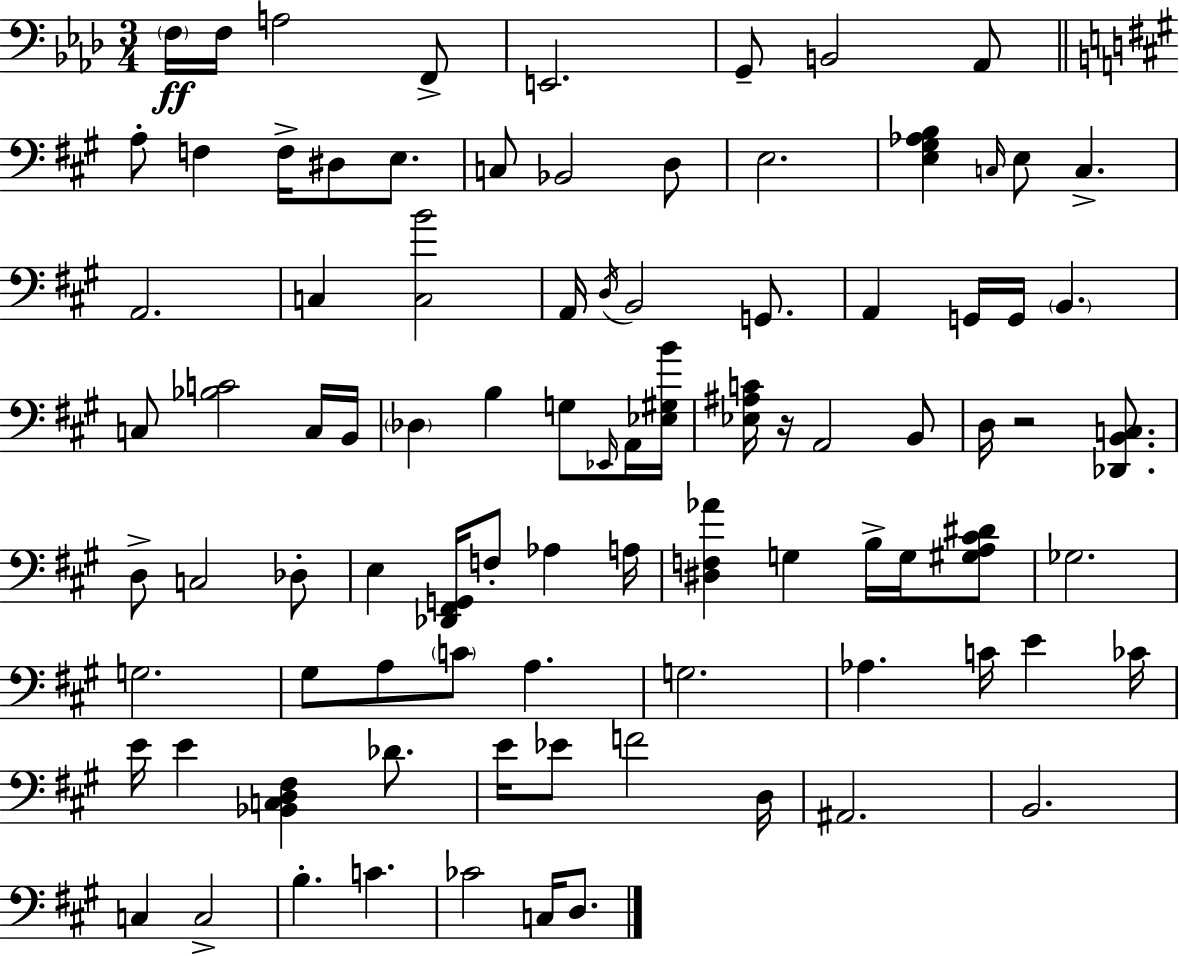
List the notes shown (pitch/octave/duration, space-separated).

F3/s F3/s A3/h F2/e E2/h. G2/e B2/h Ab2/e A3/e F3/q F3/s D#3/e E3/e. C3/e Bb2/h D3/e E3/h. [E3,G#3,Ab3,B3]/q {C3/s} E3/e C3/q. A2/h. C3/q [C3,B4]/h A2/s {D3/s} B2/h G2/e. A2/q G2/s G2/s B2/q. C3/e [Bb3,C4]/h C3/s B2/s Db3/q B3/q G3/e {Eb2/s} A2/s [Eb3,G#3,B4]/s [Eb3,A#3,C4]/s R/s A2/h B2/e D3/s R/h [Db2,B2,C3]/e. D3/e C3/h Db3/e E3/q [Db2,F#2,G2]/s F3/e Ab3/q A3/s [D#3,F3,Ab4]/q G3/q B3/s G3/s [G#3,A3,C#4,D#4]/e Gb3/h. G3/h. G#3/e A3/e C4/e A3/q. G3/h. Ab3/q. C4/s E4/q Cb4/s E4/s E4/q [Bb2,C3,D3,F#3]/q Db4/e. E4/s Eb4/e F4/h D3/s A#2/h. B2/h. C3/q C3/h B3/q. C4/q. Cb4/h C3/s D3/e.